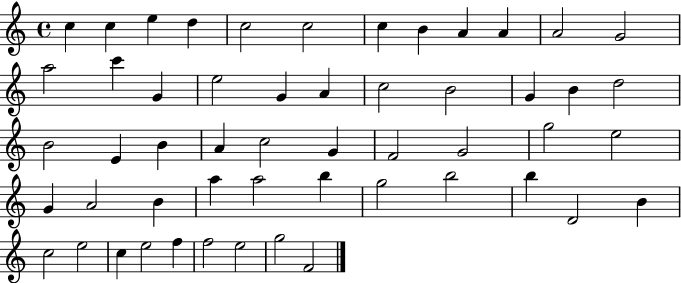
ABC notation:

X:1
T:
M:C
L:1/8
K:C
c2 c2 e2 d2 | c4 c4 | c2 B2 A2 A2 | A4 G4 |
a4 c'2 G2 | e4 G2 A2 | c4 B4 | G2 B2 d4 |
B4 E2 B2 | A2 c4 G2 | F4 G4 | g4 e4 |
G2 A4 B2 | a2 a4 b2 | g4 b4 | b2 D4 B2 |
c4 e4 | c2 e4 f2 | f4 e4 | g4 F4 |]